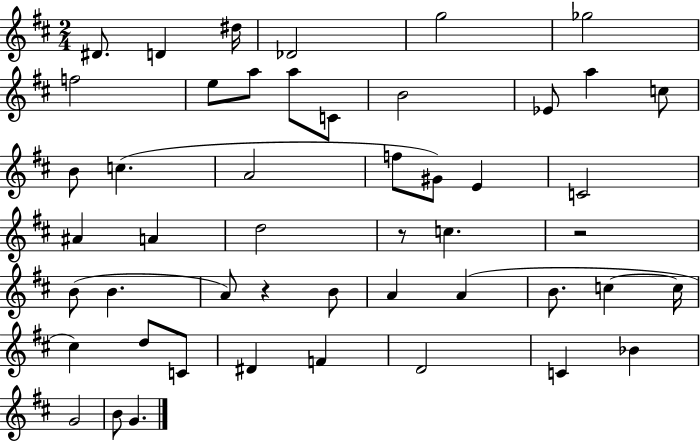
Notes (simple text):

D#4/e. D4/q D#5/s Db4/h G5/h Gb5/h F5/h E5/e A5/e A5/e C4/e B4/h Eb4/e A5/q C5/e B4/e C5/q. A4/h F5/e G#4/e E4/q C4/h A#4/q A4/q D5/h R/e C5/q. R/h B4/e B4/q. A4/e R/q B4/e A4/q A4/q B4/e. C5/q C5/s C#5/q D5/e C4/e D#4/q F4/q D4/h C4/q Bb4/q G4/h B4/e G4/q.